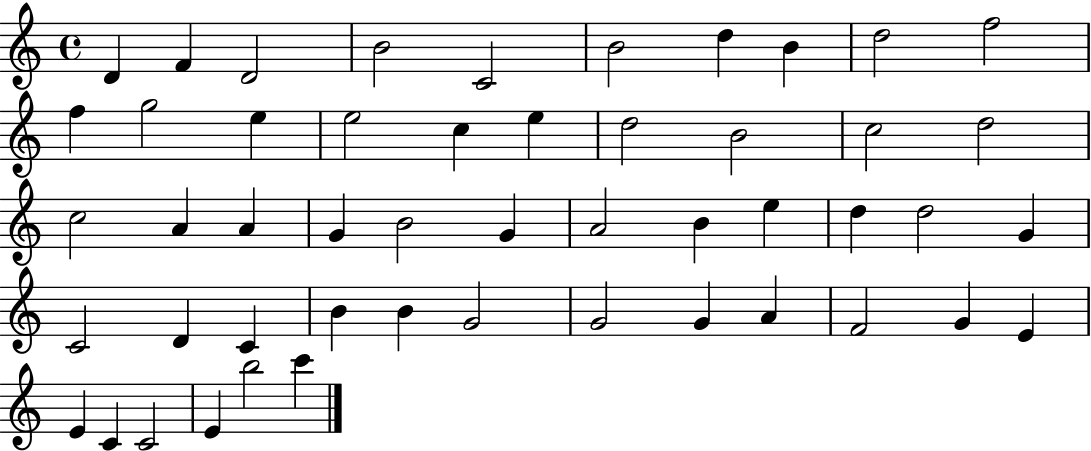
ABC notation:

X:1
T:
M:C
L:1/8
K:C
D2 F2 D4 | B4 C4 | B4 d2 B2 | d4 f4 |
f2 g4 e2 | e4 c2 e2 | d4 B4 | c4 d4 |
c4 A2 A2 | G2 B4 G2 | A4 B2 e2 | d2 d4 G2 |
C4 D2 C2 | B2 B2 G4 | G4 G2 A2 | F4 G2 E2 |
E2 C2 C4 | E2 b4 c'2 |]